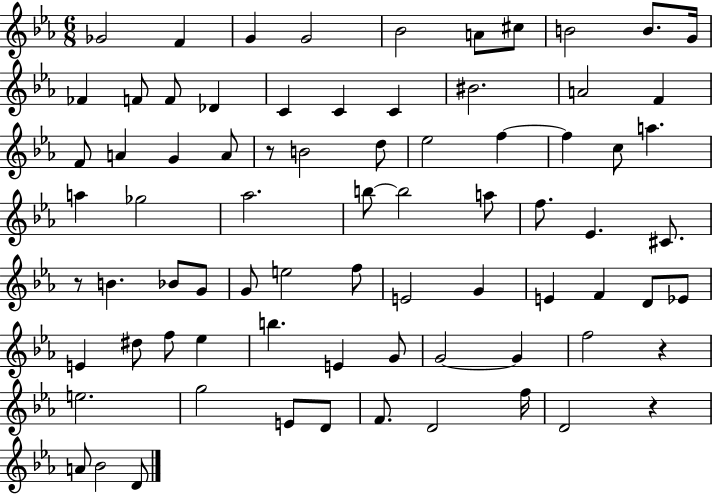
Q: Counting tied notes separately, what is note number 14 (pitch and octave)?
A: Db4